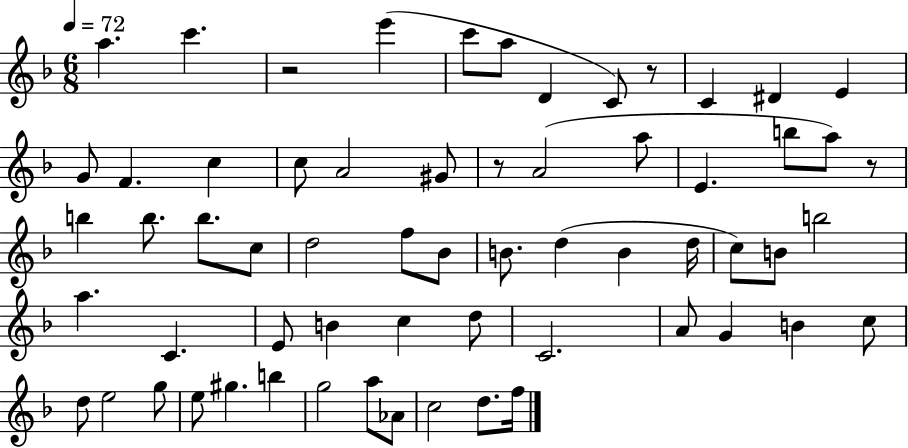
{
  \clef treble
  \numericTimeSignature
  \time 6/8
  \key f \major
  \tempo 4 = 72
  a''4. c'''4. | r2 e'''4( | c'''8 a''8 d'4 c'8) r8 | c'4 dis'4 e'4 | \break g'8 f'4. c''4 | c''8 a'2 gis'8 | r8 a'2( a''8 | e'4. b''8 a''8) r8 | \break b''4 b''8. b''8. c''8 | d''2 f''8 bes'8 | b'8. d''4( b'4 d''16 | c''8) b'8 b''2 | \break a''4. c'4. | e'8 b'4 c''4 d''8 | c'2. | a'8 g'4 b'4 c''8 | \break d''8 e''2 g''8 | e''8 gis''4. b''4 | g''2 a''8 aes'8 | c''2 d''8. f''16 | \break \bar "|."
}